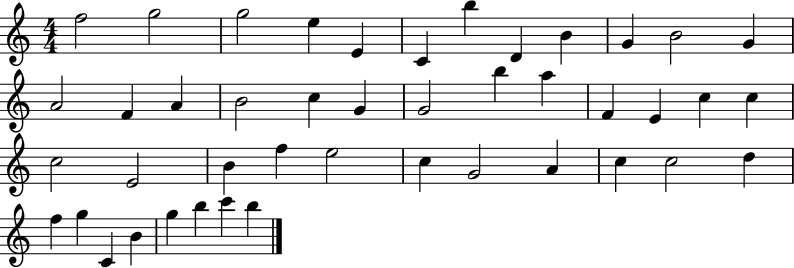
X:1
T:
M:4/4
L:1/8
K:C
f4 g4 | g4 e2 E2 | C2 b2 D2 B2 | G2 B4 G2 |
A4 F2 A2 | B4 c2 G2 | G4 b2 a2 | F2 E2 c2 c2 |
c4 E4 | B2 f2 e4 | c2 G4 A2 | c2 c4 d2 |
f2 g2 C2 B2 | g2 b2 c'2 b2 |]